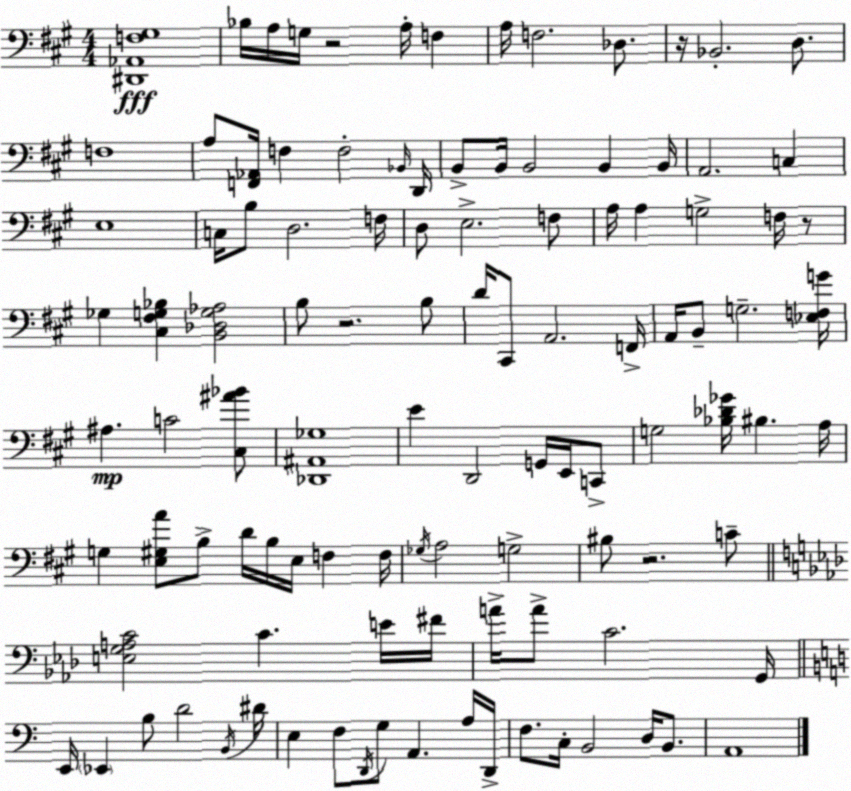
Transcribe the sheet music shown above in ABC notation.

X:1
T:
M:4/4
L:1/8
K:A clef=bass
!fff![^D,,_A,,=F,G,]8 | _B,/2 A,/2 =G,/2 z4 .A,/2 =F,2 | A,/2 =F,6 _D,3/2 | z/2 ._B,,6 D,3/2 |
=F,8 | A, [=F,,_A,,]/2 =F,2 .=F,4 {_B,,/2} D,,/2 | !accent!B,, B,,/2 B,,4 B,,2 B,,/2 | A,,6 =C,2 |
E,8 | =C,/2 B, D,6 =F,/2 | D, !accent!E,6 =F, | A,/2 A,2 !accent!=G,4 =F,/2 z |
_G,2 [C,F,=G,_B,]2 [=B,,_D,=G,_A,]4 | B, z6 B, | D/2 C,, A,,6 !accent!=F,,/2 | A,,/2 !tenuto!B,, !tenuto!=G,6 [_E,=F,=G]/2 |
!mp!^A,3 =C4 [^C,^A_B] | [_D,,^A,,_G,]8 | E2 D,,4 =G,,/2 E,,/2 !accent!=C,, | =G,4 [_B,_D_G]/2 ^B,3 A,/2 |
=G,2 [E,^G,A] !accent!B, D/2 B,/2 E,/2 =F,2 =F,/2 | {/_G,/2} A,4 !accent!=G,4 | ^B, z6 !tenuto!=C ||
K:Ab clef=bass
[=E,G,=A,C]4 C3 =E/2 ^F/2 | !accent!=A/2 !accent!=A C6 G,,/2 ||
K:C clef=bass
E,,/2 _E,,2 B, D4 {/B,,/2} ^D/2 | E,2 F, {/D,,/2} G, A,,3 A,/2 !accent!D,,/2 | F,3/2 .C,/2 B,,4 D,/2 B,,3/2 | A,,8 |]